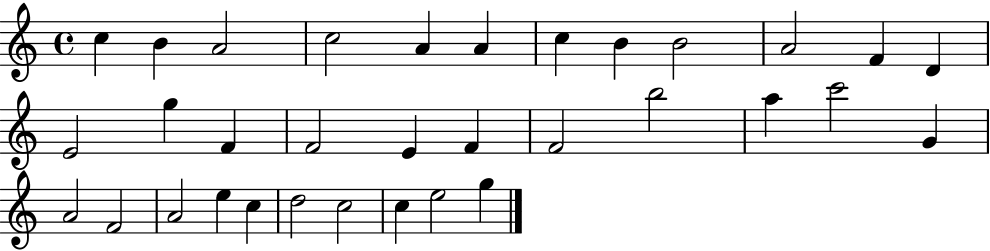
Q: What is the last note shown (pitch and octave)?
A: G5